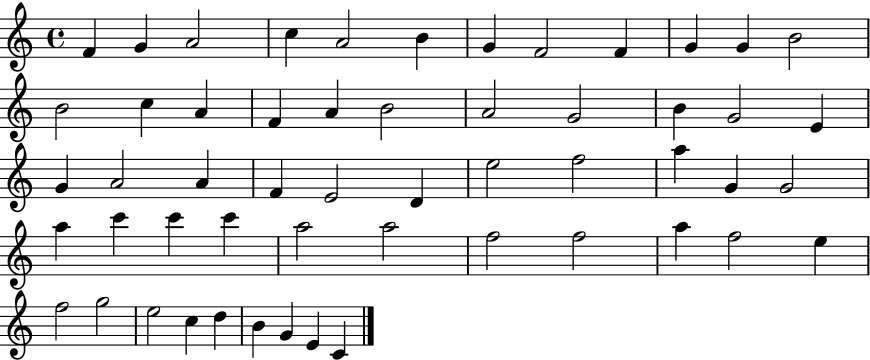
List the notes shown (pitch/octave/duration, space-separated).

F4/q G4/q A4/h C5/q A4/h B4/q G4/q F4/h F4/q G4/q G4/q B4/h B4/h C5/q A4/q F4/q A4/q B4/h A4/h G4/h B4/q G4/h E4/q G4/q A4/h A4/q F4/q E4/h D4/q E5/h F5/h A5/q G4/q G4/h A5/q C6/q C6/q C6/q A5/h A5/h F5/h F5/h A5/q F5/h E5/q F5/h G5/h E5/h C5/q D5/q B4/q G4/q E4/q C4/q